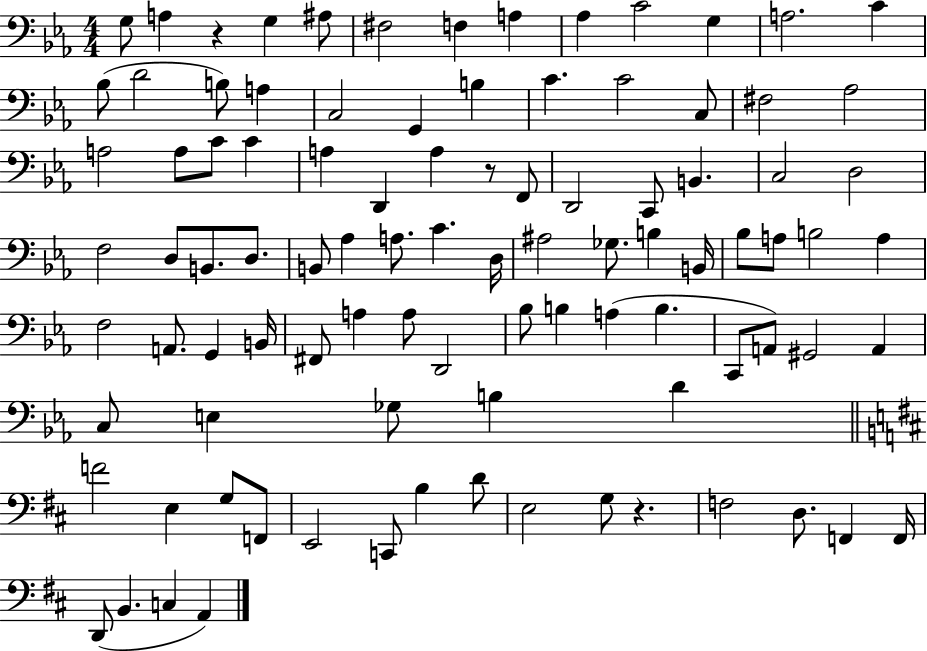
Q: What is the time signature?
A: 4/4